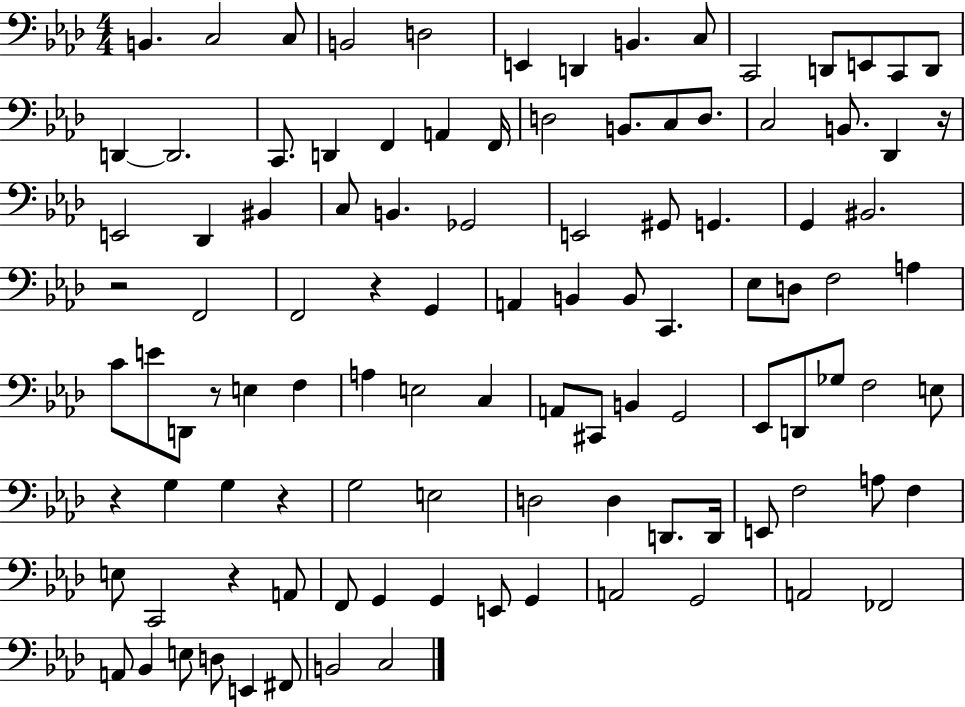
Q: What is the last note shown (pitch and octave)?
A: C3